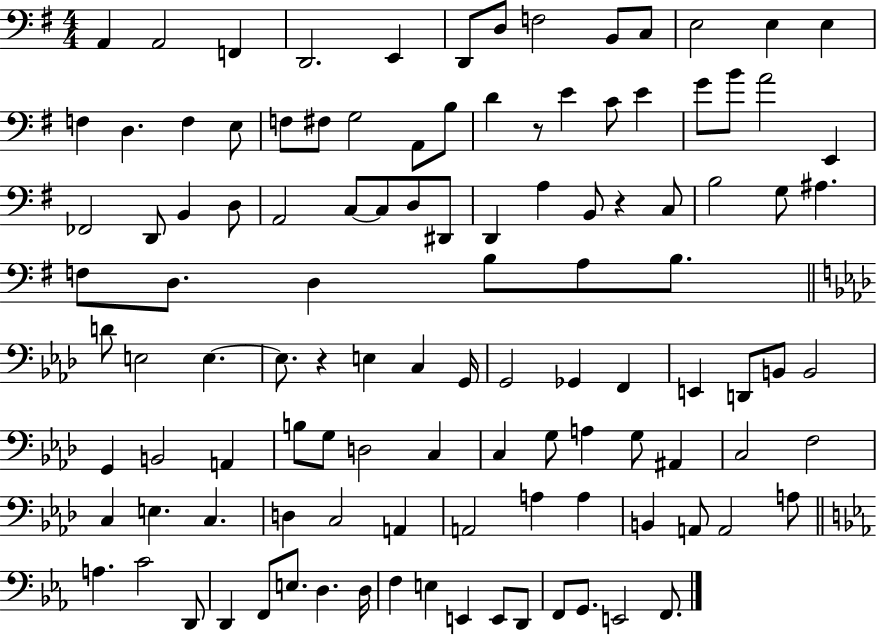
{
  \clef bass
  \numericTimeSignature
  \time 4/4
  \key g \major
  a,4 a,2 f,4 | d,2. e,4 | d,8 d8 f2 b,8 c8 | e2 e4 e4 | \break f4 d4. f4 e8 | f8 fis8 g2 a,8 b8 | d'4 r8 e'4 c'8 e'4 | g'8 b'8 a'2 e,4 | \break fes,2 d,8 b,4 d8 | a,2 c8~ c8 d8 dis,8 | d,4 a4 b,8 r4 c8 | b2 g8 ais4. | \break f8 d8. d4 b8 a8 b8. | \bar "||" \break \key aes \major d'8 e2 e4.~ | e8. r4 e4 c4 g,16 | g,2 ges,4 f,4 | e,4 d,8 b,8 b,2 | \break g,4 b,2 a,4 | b8 g8 d2 c4 | c4 g8 a4 g8 ais,4 | c2 f2 | \break c4 e4. c4. | d4 c2 a,4 | a,2 a4 a4 | b,4 a,8 a,2 a8 | \break \bar "||" \break \key ees \major a4. c'2 d,8 | d,4 f,8 e8. d4. d16 | f4 e4 e,4 e,8 d,8 | f,8 g,8. e,2 f,8. | \break \bar "|."
}